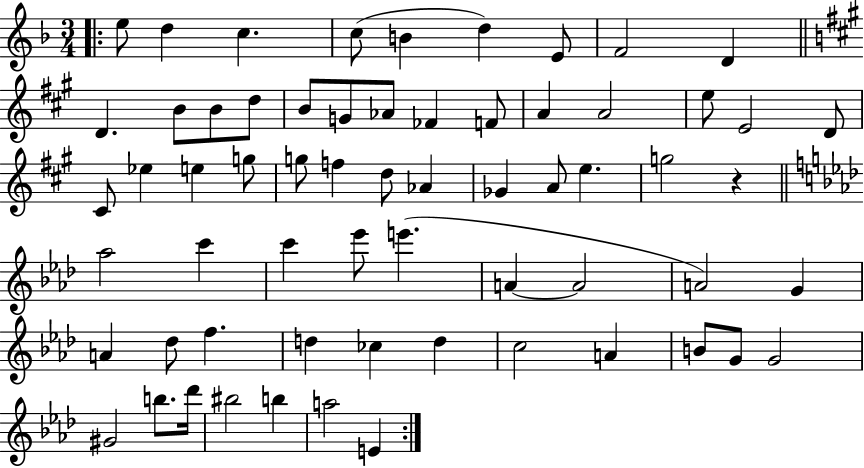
E5/e D5/q C5/q. C5/e B4/q D5/q E4/e F4/h D4/q D4/q. B4/e B4/e D5/e B4/e G4/e Ab4/e Fb4/q F4/e A4/q A4/h E5/e E4/h D4/e C#4/e Eb5/q E5/q G5/e G5/e F5/q D5/e Ab4/q Gb4/q A4/e E5/q. G5/h R/q Ab5/h C6/q C6/q Eb6/e E6/q. A4/q A4/h A4/h G4/q A4/q Db5/e F5/q. D5/q Cb5/q D5/q C5/h A4/q B4/e G4/e G4/h G#4/h B5/e. Db6/s B#5/h B5/q A5/h E4/q